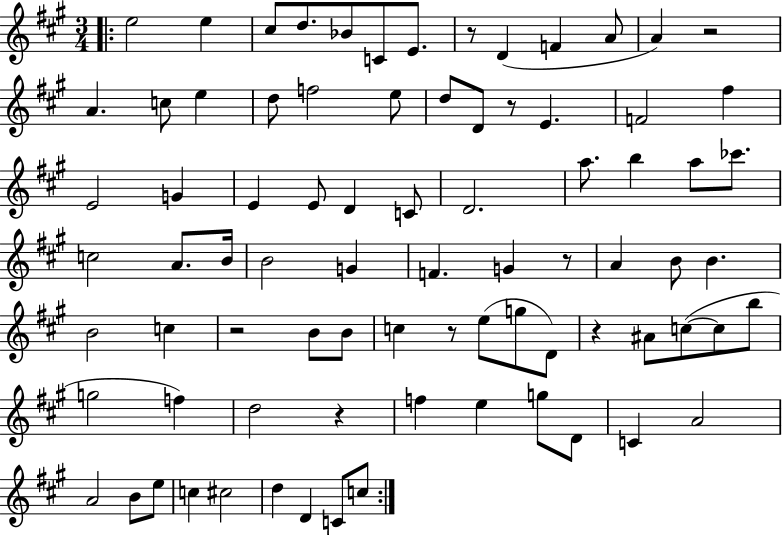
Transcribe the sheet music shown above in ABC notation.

X:1
T:
M:3/4
L:1/8
K:A
|: e4 e2 | c d3/2 _B =C E3/2 | z (D2 =F2 A | A2) z4 |
A3 =c e2 | d =f4 e | d D z E3 | =F4 ^f2 |
E4 =G2 | E2 E D2 =C | D6 | a3/2 b2 a _c'3/2 |
=c4 A3/2 B/2 | B4 =G2 | =F3 =G2 z | A2 B B3 |
B4 =c2 | z4 B B | =c2 z (e =g D) | z2 ^A (=c- =c b |
=g4 =f2) | d4 z2 | =f2 e2 =g D | =C2 A4 |
A4 B e | =c2 ^c4 | d2 D2 =C =c :|